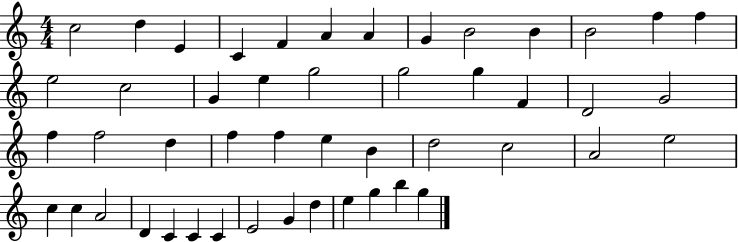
C5/h D5/q E4/q C4/q F4/q A4/q A4/q G4/q B4/h B4/q B4/h F5/q F5/q E5/h C5/h G4/q E5/q G5/h G5/h G5/q F4/q D4/h G4/h F5/q F5/h D5/q F5/q F5/q E5/q B4/q D5/h C5/h A4/h E5/h C5/q C5/q A4/h D4/q C4/q C4/q C4/q E4/h G4/q D5/q E5/q G5/q B5/q G5/q